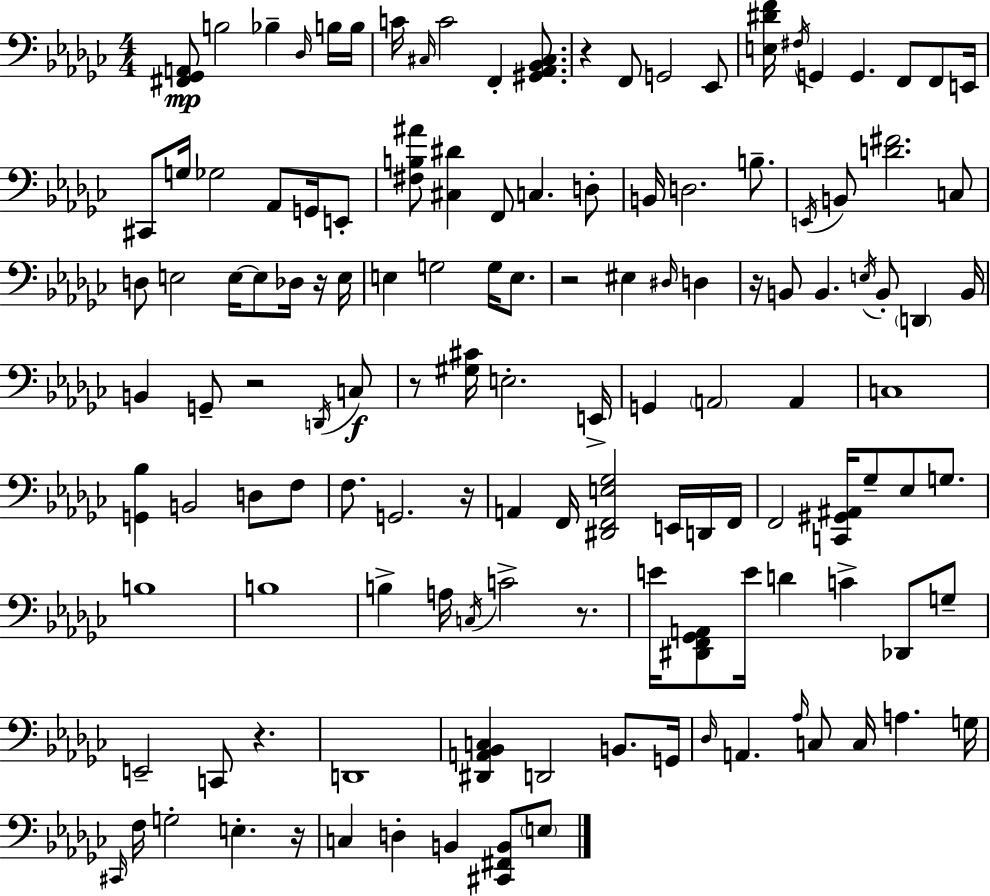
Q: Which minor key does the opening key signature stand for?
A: Eb minor